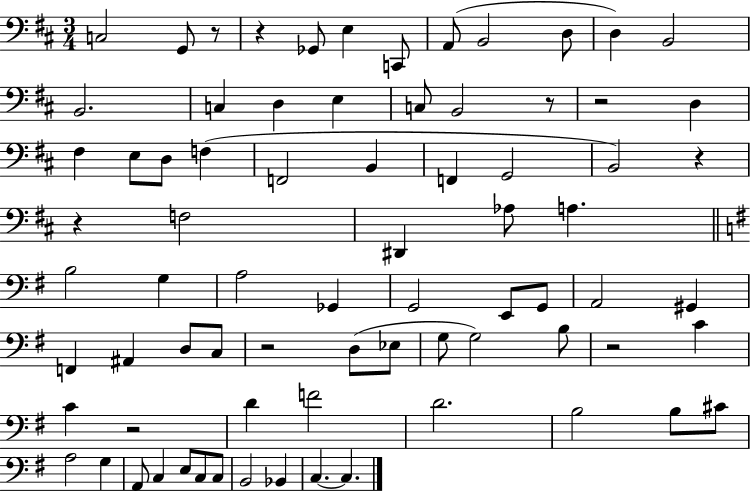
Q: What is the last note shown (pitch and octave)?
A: C3